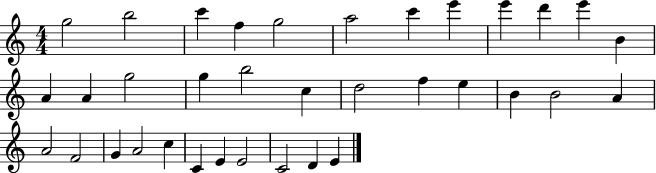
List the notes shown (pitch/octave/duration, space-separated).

G5/h B5/h C6/q F5/q G5/h A5/h C6/q E6/q E6/q D6/q E6/q B4/q A4/q A4/q G5/h G5/q B5/h C5/q D5/h F5/q E5/q B4/q B4/h A4/q A4/h F4/h G4/q A4/h C5/q C4/q E4/q E4/h C4/h D4/q E4/q